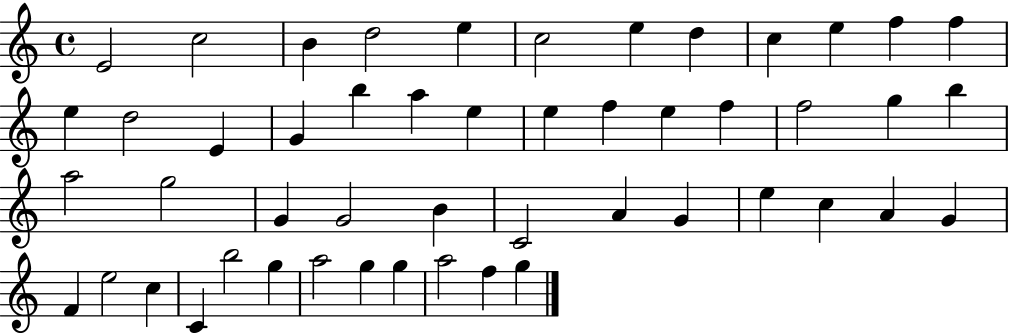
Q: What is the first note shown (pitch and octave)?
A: E4